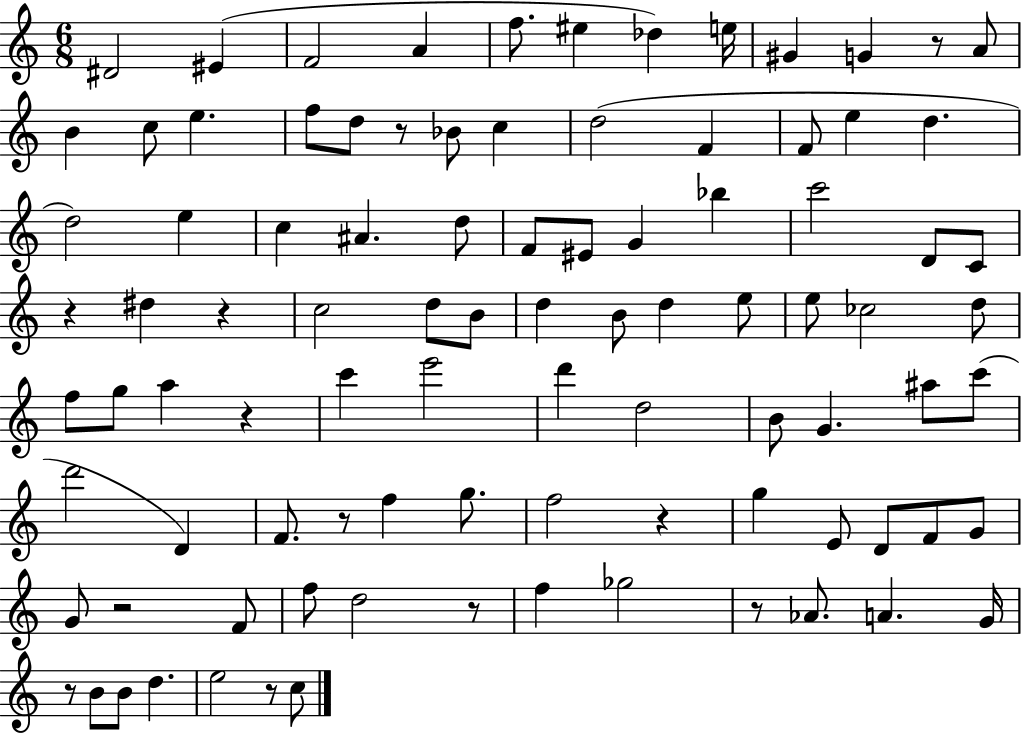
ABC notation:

X:1
T:
M:6/8
L:1/8
K:C
^D4 (^E2 | F4 A2 | f3/2 ^e2 _d2) =e/2 | ^G2 =G2 z A |
B2 c e3 | f d z _B c2 | (d4 F2 | F e2 d3 |
d4) e2 | c2 ^A3 d | F ^E G2 _b2 | c'4 D C |
z2 ^d2 z2 | c4 d B | d2 B d2 e | e _c4 d |
f g a2 z2 | c'2 e'4 | d'2 d4 | B G3 ^a (c' |
d'4 D2) | F3/2 z f2 g3/2 | f4 z2 | g2 E D F G |
G z4 F | f d4 z | f2 _g4 | z _A3/2 =A3 G/2 |
z B B d3 | e4 z c |]